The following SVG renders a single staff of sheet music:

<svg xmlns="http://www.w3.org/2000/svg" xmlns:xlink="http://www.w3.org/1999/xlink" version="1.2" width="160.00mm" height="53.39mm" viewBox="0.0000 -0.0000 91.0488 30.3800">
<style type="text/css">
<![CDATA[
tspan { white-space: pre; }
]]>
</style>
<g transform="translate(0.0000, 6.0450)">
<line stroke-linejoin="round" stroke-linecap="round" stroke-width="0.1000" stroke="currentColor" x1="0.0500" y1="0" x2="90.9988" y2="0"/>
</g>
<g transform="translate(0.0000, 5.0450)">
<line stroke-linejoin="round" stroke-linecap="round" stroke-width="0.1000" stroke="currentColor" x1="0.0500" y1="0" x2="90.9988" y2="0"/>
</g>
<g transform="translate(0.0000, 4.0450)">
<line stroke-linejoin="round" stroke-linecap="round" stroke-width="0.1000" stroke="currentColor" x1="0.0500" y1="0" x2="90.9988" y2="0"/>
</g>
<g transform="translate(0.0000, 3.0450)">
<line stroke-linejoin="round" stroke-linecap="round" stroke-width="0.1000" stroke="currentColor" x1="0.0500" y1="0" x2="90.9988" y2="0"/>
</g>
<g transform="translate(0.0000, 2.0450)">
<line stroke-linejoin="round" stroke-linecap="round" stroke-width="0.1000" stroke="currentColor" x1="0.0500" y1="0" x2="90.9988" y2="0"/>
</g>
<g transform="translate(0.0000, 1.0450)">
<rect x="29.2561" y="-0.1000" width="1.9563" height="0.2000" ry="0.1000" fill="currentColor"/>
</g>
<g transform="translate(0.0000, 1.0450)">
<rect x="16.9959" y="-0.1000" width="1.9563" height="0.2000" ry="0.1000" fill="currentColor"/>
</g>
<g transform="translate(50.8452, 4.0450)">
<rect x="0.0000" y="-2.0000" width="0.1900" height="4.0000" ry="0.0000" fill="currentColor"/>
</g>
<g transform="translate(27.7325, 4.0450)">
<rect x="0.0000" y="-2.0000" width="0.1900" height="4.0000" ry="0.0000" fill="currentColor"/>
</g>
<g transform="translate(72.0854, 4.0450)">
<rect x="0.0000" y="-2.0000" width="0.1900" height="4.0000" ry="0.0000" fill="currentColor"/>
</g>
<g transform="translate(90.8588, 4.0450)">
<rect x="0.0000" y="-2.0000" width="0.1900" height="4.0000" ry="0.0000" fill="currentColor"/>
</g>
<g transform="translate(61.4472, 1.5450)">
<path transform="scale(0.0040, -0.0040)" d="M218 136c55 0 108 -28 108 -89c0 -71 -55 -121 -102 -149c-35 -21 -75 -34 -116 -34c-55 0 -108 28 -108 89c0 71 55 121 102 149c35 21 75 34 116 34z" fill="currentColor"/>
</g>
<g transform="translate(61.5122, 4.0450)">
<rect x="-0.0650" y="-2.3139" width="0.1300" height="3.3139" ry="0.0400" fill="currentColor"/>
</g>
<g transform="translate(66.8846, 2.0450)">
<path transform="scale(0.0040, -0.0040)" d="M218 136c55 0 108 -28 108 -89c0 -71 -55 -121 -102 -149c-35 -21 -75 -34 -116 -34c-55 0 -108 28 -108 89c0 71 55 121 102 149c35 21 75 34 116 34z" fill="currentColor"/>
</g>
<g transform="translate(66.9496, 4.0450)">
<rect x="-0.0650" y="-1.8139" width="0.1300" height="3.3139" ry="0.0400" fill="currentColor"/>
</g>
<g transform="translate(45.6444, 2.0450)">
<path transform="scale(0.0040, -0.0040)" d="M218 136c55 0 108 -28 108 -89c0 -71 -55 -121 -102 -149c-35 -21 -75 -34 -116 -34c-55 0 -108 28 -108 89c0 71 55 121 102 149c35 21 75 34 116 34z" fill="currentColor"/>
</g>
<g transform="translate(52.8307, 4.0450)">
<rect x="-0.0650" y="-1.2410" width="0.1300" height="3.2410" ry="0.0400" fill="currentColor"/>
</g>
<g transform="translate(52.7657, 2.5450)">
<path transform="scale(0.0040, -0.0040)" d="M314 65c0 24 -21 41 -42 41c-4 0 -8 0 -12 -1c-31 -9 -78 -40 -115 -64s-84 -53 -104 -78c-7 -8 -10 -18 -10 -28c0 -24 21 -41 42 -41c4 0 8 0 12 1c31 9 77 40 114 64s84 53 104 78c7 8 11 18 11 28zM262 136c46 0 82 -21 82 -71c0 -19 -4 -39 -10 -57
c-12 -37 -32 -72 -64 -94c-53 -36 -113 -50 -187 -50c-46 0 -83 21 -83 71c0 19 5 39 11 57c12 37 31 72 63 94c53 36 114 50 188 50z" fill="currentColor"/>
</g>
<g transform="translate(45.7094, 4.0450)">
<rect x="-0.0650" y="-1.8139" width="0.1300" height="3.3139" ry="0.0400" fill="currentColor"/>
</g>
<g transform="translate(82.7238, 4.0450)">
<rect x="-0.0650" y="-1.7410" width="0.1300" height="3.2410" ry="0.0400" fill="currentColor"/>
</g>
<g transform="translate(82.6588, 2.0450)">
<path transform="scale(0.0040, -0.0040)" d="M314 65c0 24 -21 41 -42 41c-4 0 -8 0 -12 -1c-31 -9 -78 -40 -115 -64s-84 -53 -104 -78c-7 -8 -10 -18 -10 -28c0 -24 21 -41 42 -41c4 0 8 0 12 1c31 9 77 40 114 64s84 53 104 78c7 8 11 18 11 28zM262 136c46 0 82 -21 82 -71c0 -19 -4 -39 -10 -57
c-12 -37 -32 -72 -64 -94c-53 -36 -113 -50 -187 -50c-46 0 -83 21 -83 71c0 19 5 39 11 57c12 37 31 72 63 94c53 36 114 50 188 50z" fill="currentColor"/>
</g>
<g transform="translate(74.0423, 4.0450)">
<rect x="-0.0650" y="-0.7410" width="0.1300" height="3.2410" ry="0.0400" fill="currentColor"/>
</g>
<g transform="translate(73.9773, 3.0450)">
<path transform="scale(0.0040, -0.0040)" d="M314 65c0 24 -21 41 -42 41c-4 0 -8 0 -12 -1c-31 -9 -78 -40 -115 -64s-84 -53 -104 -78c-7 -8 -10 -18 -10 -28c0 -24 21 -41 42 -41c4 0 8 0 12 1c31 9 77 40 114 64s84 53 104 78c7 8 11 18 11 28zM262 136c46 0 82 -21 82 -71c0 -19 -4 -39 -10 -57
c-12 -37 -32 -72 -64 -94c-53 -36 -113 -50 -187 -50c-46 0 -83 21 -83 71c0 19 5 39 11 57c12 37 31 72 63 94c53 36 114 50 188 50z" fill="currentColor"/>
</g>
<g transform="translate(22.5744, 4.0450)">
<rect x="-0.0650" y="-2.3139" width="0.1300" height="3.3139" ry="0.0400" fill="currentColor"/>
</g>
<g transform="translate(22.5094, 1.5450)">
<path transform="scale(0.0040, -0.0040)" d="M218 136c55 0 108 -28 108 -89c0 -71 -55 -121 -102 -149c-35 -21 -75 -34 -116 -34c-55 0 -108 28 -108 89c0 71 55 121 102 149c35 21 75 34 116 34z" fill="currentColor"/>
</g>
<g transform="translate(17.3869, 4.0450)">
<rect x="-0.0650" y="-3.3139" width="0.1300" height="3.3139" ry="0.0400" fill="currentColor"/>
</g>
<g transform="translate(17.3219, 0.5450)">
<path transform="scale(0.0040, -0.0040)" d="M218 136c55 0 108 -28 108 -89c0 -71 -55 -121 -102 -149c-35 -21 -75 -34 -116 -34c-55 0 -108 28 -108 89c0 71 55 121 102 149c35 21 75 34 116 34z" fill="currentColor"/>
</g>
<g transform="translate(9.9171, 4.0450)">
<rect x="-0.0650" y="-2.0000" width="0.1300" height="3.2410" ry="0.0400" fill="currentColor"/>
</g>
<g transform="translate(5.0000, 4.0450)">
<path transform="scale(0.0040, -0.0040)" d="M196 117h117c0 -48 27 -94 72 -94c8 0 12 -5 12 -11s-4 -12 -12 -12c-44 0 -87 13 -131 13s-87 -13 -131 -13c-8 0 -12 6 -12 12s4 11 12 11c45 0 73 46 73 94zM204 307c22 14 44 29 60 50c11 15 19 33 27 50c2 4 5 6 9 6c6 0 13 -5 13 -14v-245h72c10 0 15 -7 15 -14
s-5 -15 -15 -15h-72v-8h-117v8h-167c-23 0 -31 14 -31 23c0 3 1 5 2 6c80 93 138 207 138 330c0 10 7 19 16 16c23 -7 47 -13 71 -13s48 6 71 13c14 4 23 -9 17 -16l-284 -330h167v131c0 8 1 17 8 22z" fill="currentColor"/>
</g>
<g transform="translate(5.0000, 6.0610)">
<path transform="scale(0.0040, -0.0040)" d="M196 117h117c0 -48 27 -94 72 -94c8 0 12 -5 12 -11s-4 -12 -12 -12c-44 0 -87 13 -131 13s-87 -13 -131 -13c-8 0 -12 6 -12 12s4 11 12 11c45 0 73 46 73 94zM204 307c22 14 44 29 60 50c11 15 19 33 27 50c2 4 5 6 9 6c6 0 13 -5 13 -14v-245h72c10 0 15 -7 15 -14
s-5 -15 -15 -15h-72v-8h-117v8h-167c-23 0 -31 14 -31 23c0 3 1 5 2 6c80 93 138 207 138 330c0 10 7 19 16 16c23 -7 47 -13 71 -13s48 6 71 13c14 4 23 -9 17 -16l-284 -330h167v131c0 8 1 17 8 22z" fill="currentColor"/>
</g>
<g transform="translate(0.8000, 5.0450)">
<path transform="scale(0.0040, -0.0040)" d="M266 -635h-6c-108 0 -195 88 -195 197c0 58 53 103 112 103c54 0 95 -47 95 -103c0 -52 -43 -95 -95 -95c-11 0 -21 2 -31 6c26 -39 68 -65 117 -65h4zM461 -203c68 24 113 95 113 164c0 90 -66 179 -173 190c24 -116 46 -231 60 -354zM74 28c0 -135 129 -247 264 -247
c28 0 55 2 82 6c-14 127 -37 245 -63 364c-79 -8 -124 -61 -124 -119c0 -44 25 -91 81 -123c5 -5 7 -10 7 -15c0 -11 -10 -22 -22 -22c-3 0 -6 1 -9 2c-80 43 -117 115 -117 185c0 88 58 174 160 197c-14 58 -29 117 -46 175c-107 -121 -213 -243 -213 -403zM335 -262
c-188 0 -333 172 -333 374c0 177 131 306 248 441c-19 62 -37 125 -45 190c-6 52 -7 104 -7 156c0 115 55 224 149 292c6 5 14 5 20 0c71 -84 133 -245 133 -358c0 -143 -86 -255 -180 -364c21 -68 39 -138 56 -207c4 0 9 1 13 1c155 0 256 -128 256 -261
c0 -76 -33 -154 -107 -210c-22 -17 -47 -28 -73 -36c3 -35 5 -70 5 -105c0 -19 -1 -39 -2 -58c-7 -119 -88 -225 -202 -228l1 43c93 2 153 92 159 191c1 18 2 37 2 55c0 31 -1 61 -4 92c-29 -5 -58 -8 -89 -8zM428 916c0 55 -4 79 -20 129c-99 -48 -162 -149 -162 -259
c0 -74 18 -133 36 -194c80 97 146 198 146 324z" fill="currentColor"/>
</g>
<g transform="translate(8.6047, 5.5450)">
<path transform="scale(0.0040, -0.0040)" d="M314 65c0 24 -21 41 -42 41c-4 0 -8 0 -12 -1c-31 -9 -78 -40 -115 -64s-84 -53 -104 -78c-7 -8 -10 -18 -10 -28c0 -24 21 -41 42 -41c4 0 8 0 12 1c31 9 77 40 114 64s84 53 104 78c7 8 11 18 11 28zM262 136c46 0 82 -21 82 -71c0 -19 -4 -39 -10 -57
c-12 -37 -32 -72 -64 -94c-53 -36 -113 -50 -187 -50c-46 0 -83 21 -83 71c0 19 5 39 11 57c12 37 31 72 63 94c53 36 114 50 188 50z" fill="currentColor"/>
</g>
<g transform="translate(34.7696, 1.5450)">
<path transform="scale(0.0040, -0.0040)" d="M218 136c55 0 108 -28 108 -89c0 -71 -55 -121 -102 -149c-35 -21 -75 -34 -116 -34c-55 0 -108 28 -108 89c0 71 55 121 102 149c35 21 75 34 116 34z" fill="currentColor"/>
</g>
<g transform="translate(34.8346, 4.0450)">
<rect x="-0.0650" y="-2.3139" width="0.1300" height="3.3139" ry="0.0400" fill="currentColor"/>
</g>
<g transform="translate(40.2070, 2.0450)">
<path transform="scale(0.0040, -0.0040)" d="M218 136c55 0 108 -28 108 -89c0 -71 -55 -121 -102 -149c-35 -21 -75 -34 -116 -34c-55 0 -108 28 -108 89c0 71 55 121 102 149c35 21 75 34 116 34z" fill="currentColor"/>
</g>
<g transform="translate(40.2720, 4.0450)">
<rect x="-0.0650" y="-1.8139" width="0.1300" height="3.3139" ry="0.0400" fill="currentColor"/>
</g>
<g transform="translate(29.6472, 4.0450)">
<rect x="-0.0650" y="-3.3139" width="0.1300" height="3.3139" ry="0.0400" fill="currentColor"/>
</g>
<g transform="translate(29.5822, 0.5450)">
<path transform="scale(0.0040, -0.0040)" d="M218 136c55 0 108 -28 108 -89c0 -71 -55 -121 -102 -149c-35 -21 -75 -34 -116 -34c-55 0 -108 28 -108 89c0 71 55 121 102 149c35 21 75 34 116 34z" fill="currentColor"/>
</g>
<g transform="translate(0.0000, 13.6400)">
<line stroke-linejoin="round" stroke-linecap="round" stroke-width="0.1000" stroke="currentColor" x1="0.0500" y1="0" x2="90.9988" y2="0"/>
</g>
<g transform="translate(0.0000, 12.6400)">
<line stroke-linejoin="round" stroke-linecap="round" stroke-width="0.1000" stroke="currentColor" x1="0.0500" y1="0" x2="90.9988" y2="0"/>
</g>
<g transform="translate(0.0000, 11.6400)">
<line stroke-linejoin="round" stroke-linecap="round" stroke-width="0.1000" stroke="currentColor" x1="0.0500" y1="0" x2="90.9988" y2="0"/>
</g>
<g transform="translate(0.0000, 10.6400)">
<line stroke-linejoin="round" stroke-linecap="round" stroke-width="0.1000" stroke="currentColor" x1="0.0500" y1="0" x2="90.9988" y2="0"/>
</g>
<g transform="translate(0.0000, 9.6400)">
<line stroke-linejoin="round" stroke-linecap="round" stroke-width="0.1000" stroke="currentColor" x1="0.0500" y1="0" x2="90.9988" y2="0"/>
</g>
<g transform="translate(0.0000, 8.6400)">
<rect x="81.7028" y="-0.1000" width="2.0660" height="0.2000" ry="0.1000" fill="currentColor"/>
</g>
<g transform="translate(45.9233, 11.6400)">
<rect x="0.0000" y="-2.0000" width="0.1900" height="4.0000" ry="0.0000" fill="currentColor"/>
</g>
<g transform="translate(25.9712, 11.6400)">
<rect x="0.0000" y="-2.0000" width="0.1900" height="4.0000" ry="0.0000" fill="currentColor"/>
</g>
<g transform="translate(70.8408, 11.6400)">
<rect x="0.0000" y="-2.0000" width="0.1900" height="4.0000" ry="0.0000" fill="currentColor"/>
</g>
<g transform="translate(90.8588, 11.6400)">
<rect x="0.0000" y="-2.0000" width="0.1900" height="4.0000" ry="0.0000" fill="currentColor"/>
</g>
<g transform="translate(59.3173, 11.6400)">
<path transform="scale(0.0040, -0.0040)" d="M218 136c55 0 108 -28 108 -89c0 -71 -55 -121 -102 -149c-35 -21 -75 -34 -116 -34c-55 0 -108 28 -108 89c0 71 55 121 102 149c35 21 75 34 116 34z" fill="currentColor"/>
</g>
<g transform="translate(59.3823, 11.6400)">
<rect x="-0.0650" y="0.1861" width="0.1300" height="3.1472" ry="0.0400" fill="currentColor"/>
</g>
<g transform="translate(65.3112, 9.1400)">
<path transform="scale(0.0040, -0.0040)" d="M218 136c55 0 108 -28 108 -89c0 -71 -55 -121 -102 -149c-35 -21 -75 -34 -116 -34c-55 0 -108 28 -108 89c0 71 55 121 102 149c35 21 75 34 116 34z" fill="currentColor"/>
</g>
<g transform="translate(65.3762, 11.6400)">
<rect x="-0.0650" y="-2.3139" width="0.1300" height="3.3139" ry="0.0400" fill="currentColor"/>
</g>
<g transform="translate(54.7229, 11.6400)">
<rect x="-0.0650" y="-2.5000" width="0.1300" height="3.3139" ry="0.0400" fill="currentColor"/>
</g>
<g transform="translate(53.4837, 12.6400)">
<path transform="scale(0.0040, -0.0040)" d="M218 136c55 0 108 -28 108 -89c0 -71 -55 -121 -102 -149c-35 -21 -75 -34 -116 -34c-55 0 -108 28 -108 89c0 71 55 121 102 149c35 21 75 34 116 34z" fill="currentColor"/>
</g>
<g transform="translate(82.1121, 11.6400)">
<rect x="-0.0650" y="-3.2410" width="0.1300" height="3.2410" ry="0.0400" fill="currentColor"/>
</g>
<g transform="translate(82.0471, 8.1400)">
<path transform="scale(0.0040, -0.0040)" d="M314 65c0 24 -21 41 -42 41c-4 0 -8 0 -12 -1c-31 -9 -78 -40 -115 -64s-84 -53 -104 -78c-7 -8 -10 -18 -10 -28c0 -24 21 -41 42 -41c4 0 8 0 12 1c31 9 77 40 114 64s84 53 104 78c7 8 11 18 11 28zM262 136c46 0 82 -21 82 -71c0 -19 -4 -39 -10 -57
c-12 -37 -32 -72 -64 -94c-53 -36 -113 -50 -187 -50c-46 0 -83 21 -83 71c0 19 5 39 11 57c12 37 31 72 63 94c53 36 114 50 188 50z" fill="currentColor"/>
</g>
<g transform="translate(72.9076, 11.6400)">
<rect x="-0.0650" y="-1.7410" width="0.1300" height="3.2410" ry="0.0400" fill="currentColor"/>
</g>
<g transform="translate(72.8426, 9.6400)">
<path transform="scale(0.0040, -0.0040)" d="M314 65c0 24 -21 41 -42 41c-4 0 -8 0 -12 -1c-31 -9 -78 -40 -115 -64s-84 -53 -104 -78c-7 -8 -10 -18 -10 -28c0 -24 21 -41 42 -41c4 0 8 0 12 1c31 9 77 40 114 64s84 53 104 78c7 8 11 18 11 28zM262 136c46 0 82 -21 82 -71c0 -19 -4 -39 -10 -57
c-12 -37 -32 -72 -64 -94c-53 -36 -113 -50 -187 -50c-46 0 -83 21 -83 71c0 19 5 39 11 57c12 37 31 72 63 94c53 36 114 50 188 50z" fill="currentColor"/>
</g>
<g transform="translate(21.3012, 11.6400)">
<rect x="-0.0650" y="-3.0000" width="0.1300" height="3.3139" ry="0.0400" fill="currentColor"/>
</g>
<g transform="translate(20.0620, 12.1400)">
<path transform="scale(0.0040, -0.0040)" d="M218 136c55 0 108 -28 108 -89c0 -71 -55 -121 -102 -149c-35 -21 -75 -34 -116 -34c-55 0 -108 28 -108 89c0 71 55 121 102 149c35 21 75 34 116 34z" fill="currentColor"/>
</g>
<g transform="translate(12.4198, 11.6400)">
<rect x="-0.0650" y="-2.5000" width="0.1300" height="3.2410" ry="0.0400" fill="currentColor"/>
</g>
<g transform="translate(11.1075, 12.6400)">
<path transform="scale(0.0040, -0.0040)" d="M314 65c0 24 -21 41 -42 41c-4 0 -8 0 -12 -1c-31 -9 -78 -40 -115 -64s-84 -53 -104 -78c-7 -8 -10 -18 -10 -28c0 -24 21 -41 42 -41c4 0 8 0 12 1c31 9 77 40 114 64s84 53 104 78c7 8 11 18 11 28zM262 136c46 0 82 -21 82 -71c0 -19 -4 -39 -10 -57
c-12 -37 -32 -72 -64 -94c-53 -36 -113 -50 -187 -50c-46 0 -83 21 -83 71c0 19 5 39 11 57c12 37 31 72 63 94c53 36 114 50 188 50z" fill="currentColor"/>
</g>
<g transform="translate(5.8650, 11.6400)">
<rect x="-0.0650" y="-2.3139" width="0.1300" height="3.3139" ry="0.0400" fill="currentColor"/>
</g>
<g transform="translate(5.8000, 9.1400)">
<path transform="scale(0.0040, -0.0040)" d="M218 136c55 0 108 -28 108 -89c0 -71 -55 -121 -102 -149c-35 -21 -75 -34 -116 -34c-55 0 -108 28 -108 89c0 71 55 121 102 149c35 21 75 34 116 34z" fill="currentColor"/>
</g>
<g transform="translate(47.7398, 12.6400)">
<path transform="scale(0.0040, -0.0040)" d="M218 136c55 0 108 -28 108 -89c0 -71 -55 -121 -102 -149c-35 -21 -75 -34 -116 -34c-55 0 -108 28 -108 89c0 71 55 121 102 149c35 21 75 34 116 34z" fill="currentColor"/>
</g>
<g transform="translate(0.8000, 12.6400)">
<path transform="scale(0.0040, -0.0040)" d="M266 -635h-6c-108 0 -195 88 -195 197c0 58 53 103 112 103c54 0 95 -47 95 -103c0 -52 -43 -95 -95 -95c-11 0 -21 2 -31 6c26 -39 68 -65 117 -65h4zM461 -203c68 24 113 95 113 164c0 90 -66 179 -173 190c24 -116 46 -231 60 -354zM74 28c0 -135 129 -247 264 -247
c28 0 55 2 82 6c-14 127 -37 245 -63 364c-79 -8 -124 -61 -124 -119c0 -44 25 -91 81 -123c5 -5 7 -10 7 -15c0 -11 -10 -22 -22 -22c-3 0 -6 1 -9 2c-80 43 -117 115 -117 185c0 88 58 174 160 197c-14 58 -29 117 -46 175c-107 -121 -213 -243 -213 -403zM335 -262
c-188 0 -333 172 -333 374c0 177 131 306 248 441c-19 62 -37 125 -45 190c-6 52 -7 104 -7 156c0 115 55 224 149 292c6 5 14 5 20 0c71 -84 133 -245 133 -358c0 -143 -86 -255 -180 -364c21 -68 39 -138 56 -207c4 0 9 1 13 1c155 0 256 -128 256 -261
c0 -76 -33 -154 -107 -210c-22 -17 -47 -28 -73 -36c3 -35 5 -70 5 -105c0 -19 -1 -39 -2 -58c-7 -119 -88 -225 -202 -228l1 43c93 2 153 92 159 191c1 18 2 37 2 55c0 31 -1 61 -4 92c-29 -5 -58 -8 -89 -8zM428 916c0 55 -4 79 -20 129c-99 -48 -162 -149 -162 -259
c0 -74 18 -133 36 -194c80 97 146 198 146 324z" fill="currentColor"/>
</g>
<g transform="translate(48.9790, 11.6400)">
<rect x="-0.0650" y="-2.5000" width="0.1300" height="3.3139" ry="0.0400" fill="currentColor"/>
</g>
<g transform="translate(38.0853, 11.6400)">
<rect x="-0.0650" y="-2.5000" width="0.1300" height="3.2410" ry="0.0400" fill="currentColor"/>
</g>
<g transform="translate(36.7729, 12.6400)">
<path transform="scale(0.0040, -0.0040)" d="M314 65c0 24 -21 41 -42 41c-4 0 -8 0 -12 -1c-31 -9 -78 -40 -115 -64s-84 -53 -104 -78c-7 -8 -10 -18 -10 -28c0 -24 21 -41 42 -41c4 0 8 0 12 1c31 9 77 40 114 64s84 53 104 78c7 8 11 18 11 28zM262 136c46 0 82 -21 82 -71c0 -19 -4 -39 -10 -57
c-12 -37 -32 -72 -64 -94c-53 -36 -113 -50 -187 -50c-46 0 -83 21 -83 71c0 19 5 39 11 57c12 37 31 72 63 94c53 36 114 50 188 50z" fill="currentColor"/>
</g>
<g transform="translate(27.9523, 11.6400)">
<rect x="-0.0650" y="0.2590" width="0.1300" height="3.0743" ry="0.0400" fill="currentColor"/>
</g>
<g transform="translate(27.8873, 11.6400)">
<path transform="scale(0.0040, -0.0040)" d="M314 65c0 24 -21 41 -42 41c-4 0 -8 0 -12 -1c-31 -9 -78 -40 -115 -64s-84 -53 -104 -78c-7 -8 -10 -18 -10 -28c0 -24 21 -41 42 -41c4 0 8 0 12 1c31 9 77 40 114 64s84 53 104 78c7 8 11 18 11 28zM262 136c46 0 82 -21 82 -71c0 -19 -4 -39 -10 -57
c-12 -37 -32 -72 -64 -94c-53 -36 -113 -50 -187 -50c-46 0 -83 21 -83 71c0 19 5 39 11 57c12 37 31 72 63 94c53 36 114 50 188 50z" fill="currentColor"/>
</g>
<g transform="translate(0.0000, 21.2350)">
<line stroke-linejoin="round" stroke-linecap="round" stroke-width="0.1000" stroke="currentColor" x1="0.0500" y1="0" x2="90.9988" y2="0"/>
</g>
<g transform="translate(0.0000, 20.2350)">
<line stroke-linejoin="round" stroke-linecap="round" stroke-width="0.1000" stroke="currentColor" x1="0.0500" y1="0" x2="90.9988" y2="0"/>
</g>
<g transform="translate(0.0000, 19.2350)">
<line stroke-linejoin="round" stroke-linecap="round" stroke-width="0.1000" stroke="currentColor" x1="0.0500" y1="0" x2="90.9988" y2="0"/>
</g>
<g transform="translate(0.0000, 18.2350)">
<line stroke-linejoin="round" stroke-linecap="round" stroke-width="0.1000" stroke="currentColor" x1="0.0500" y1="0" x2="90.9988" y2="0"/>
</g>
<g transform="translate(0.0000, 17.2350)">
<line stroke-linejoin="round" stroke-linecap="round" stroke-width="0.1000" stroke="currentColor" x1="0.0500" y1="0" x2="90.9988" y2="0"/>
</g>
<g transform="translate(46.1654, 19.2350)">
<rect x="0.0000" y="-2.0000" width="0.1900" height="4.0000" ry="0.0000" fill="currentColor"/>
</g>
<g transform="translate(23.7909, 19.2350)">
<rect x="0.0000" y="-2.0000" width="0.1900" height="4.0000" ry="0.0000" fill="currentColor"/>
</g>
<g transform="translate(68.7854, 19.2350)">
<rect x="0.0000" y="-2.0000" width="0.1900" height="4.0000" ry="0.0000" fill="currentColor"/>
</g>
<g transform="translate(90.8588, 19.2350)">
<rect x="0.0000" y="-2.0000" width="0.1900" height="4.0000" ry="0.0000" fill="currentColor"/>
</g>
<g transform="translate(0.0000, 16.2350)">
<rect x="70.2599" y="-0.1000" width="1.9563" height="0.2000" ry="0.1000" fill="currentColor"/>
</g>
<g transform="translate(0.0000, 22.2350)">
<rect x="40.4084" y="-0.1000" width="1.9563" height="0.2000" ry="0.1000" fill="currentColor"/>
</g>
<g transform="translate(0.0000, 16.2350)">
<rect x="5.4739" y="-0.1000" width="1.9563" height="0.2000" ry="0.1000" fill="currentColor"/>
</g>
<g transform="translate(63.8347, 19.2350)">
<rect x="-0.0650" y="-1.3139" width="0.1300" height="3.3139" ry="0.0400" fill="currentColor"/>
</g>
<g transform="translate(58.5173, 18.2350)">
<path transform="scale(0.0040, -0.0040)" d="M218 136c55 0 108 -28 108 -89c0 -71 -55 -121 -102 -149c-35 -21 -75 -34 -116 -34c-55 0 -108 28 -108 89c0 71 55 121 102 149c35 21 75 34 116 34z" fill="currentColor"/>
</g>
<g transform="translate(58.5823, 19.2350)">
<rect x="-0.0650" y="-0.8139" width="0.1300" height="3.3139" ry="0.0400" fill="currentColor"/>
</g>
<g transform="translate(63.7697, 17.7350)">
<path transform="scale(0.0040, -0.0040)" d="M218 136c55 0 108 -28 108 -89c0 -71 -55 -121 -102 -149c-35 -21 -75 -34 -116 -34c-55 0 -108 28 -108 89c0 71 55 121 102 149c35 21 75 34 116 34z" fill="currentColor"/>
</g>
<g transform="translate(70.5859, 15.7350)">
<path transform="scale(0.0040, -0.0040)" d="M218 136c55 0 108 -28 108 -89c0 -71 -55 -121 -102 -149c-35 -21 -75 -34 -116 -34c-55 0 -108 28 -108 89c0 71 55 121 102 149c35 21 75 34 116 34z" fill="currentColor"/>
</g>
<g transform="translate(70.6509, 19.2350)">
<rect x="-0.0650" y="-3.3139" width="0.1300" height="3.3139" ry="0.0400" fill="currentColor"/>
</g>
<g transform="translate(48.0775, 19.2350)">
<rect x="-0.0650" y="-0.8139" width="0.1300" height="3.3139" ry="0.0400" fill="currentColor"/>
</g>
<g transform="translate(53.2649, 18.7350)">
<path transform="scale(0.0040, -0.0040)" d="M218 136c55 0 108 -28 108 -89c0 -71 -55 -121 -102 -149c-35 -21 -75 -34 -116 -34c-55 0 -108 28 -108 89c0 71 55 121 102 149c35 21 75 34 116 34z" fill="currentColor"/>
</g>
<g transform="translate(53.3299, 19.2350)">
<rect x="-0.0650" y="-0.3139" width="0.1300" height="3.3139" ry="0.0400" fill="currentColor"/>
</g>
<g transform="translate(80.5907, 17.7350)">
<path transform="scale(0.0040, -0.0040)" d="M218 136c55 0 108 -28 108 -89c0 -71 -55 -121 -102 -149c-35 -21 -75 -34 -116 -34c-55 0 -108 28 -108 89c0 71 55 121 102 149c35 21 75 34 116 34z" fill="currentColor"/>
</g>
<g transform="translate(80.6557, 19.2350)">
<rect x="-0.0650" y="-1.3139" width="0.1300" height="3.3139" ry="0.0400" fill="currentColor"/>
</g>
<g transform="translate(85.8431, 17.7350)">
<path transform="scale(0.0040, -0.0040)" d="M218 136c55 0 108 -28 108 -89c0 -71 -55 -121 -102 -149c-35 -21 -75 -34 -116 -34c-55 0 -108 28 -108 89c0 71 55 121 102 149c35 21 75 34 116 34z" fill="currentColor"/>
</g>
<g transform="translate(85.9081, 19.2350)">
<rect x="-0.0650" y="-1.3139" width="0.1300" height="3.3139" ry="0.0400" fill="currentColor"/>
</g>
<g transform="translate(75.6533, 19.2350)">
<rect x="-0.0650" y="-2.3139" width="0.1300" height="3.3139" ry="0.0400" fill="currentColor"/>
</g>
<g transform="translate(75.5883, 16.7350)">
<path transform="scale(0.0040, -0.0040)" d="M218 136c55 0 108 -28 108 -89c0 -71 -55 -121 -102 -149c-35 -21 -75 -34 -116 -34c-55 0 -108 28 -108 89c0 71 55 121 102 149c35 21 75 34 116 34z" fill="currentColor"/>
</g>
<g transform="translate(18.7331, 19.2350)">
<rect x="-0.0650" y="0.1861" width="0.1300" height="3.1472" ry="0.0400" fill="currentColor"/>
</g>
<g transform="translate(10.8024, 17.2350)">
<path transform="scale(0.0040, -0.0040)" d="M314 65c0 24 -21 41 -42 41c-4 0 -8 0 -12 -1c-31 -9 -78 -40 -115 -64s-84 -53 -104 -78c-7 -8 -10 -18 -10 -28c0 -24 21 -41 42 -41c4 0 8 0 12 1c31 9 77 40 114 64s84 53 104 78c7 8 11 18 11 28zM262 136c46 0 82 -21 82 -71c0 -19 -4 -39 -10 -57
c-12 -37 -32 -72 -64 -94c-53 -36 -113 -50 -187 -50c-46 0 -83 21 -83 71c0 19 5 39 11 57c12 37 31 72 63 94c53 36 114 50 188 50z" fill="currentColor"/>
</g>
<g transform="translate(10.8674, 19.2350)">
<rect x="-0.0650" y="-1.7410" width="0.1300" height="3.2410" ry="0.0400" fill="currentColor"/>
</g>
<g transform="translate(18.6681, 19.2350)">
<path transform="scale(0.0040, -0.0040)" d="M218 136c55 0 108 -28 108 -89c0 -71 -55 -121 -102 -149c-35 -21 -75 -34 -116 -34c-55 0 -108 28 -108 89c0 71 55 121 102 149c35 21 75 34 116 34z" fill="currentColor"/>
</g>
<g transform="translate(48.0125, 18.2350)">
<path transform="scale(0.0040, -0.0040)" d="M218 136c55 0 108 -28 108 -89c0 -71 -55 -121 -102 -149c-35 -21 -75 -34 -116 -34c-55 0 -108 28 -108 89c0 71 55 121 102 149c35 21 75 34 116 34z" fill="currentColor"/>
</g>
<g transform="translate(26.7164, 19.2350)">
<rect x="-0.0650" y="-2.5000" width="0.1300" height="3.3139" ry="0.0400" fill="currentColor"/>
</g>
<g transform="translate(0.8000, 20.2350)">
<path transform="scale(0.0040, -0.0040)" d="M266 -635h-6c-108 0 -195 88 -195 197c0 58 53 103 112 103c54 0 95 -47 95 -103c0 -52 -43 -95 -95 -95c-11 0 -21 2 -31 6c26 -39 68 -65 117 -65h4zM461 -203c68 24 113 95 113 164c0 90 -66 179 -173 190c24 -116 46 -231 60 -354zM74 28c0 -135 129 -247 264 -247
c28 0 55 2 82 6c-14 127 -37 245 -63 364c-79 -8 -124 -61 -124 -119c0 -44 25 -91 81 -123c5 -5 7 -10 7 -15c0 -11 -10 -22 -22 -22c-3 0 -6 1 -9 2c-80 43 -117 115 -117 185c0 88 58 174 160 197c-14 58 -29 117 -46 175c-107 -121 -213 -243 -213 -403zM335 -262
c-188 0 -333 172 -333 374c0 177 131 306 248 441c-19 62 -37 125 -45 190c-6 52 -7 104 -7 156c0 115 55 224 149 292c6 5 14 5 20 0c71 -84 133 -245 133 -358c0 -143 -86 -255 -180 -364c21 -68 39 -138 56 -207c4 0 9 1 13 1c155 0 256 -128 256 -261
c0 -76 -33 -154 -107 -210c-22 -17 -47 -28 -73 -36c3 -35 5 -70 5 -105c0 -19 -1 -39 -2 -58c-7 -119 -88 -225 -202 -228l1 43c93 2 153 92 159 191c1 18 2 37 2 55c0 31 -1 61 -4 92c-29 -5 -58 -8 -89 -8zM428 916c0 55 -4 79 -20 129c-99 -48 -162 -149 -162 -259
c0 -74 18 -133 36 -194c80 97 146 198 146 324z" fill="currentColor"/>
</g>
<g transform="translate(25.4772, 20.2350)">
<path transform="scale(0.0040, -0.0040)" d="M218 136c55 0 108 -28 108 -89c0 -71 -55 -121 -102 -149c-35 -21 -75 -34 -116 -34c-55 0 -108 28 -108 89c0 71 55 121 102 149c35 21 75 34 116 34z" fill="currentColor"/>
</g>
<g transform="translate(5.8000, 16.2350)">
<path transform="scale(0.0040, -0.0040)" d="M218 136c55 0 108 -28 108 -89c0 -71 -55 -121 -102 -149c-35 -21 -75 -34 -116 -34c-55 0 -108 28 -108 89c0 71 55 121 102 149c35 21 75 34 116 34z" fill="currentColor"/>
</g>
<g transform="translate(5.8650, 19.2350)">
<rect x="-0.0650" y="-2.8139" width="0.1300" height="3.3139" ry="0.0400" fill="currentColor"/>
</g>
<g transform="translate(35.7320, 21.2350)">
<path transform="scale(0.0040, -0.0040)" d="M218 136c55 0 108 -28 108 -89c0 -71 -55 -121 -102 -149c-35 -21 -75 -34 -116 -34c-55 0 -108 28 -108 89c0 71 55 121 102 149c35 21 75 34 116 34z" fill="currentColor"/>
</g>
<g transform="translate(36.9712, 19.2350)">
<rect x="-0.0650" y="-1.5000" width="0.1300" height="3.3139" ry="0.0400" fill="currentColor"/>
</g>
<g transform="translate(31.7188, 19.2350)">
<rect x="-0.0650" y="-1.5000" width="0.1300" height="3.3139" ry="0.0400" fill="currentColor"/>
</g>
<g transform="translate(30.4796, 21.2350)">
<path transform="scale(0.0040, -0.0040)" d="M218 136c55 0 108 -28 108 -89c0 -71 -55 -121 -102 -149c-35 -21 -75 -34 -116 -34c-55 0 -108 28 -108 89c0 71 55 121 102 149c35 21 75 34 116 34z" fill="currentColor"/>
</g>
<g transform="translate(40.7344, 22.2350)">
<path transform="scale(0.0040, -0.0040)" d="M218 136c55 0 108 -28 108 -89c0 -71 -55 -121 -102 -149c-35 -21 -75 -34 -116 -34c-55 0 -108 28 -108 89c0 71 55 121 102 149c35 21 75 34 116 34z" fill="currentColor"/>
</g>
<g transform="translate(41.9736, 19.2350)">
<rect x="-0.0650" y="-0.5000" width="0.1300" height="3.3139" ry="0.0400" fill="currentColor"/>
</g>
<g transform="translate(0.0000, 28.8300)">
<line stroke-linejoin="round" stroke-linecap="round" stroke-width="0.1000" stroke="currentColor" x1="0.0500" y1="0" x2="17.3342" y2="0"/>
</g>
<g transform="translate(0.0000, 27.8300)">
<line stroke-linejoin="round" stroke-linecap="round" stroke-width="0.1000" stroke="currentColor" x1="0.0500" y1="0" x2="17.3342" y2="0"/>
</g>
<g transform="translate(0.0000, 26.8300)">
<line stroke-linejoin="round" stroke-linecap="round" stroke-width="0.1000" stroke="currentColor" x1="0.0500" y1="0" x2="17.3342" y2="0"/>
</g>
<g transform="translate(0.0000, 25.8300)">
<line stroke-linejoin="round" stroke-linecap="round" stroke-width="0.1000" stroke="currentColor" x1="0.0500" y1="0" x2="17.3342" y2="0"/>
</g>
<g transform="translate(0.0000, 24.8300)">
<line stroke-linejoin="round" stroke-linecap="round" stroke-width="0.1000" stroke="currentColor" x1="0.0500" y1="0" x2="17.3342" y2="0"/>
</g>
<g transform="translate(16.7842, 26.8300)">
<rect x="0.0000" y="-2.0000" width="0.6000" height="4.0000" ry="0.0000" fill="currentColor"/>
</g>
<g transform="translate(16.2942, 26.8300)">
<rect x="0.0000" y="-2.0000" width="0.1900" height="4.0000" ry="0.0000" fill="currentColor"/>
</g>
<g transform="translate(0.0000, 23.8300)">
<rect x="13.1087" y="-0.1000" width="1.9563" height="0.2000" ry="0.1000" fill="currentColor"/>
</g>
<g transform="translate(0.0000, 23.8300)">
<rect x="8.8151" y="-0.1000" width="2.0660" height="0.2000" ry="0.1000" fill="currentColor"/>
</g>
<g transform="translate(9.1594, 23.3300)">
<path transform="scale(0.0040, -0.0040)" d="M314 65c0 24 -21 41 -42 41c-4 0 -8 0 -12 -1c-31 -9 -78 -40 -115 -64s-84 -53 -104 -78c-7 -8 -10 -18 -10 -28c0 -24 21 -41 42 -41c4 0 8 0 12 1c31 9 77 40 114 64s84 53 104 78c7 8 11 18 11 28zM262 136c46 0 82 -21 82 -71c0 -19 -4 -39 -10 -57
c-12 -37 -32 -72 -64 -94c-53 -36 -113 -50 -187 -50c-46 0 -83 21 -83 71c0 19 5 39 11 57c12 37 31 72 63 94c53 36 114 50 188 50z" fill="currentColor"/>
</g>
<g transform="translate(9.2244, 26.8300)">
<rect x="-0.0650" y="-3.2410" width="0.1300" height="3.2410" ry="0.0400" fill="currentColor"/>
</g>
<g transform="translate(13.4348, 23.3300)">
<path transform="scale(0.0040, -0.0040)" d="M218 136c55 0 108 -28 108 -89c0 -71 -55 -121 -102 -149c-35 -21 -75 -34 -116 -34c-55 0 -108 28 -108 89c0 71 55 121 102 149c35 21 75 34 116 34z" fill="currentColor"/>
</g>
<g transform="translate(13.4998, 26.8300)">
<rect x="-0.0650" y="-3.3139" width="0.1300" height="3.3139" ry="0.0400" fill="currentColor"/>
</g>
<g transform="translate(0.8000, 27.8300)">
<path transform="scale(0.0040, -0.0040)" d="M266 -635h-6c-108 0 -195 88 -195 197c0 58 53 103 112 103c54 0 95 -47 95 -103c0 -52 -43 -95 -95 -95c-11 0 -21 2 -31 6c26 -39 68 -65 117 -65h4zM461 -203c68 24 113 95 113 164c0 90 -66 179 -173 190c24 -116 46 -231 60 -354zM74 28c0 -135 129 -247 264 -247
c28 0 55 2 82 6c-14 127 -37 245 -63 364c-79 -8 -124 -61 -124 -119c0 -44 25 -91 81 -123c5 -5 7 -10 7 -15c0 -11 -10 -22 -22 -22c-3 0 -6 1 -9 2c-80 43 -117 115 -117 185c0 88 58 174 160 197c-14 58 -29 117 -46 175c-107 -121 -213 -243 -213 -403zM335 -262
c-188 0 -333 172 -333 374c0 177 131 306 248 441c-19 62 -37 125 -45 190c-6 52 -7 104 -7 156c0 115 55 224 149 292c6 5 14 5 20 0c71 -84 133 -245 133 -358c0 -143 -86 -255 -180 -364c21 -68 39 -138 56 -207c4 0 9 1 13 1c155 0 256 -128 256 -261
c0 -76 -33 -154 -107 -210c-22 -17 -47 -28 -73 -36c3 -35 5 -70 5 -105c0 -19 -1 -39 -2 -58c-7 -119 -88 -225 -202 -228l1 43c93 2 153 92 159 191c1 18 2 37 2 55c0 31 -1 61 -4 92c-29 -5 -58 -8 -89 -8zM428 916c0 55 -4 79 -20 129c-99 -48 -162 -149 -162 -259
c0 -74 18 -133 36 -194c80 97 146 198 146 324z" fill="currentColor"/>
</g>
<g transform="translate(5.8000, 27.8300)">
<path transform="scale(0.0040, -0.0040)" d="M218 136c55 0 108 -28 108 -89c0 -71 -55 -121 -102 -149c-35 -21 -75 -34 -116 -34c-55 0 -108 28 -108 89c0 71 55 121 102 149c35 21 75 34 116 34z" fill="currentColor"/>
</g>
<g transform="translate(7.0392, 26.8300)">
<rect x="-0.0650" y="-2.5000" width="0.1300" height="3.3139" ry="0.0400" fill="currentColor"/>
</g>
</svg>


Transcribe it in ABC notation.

X:1
T:
M:4/4
L:1/8
K:C
F4 b2 g2 | b2 g2 f2 f2 | e4 g2 f2 | d4 f4 |
g2 G4 A2 | B4 G4 | G2 G2 B2 g2 | f4 b4 |
a2 f4 B2 | G2 E2 E2 C2 | d2 c2 d2 e2 | b2 g2 e2 e2 |
G2 b4 b2 |]